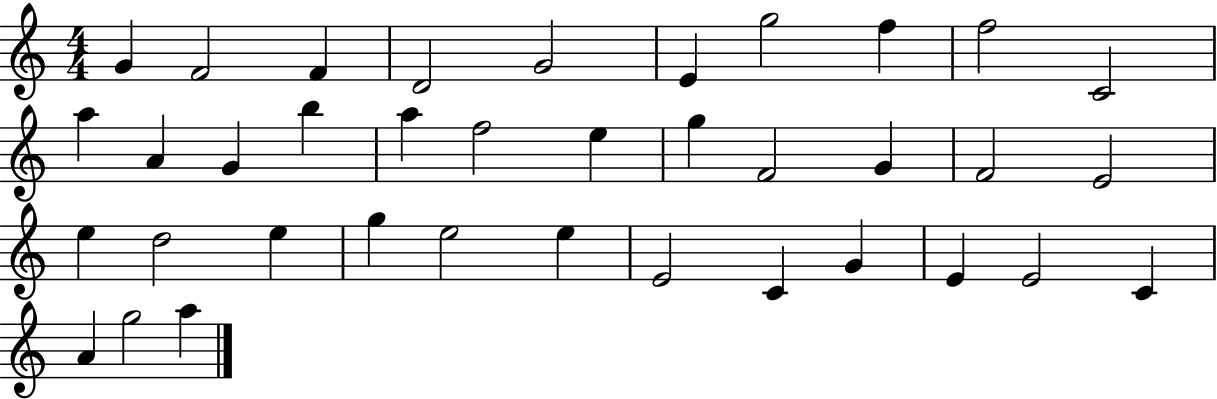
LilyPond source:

{
  \clef treble
  \numericTimeSignature
  \time 4/4
  \key c \major
  g'4 f'2 f'4 | d'2 g'2 | e'4 g''2 f''4 | f''2 c'2 | \break a''4 a'4 g'4 b''4 | a''4 f''2 e''4 | g''4 f'2 g'4 | f'2 e'2 | \break e''4 d''2 e''4 | g''4 e''2 e''4 | e'2 c'4 g'4 | e'4 e'2 c'4 | \break a'4 g''2 a''4 | \bar "|."
}